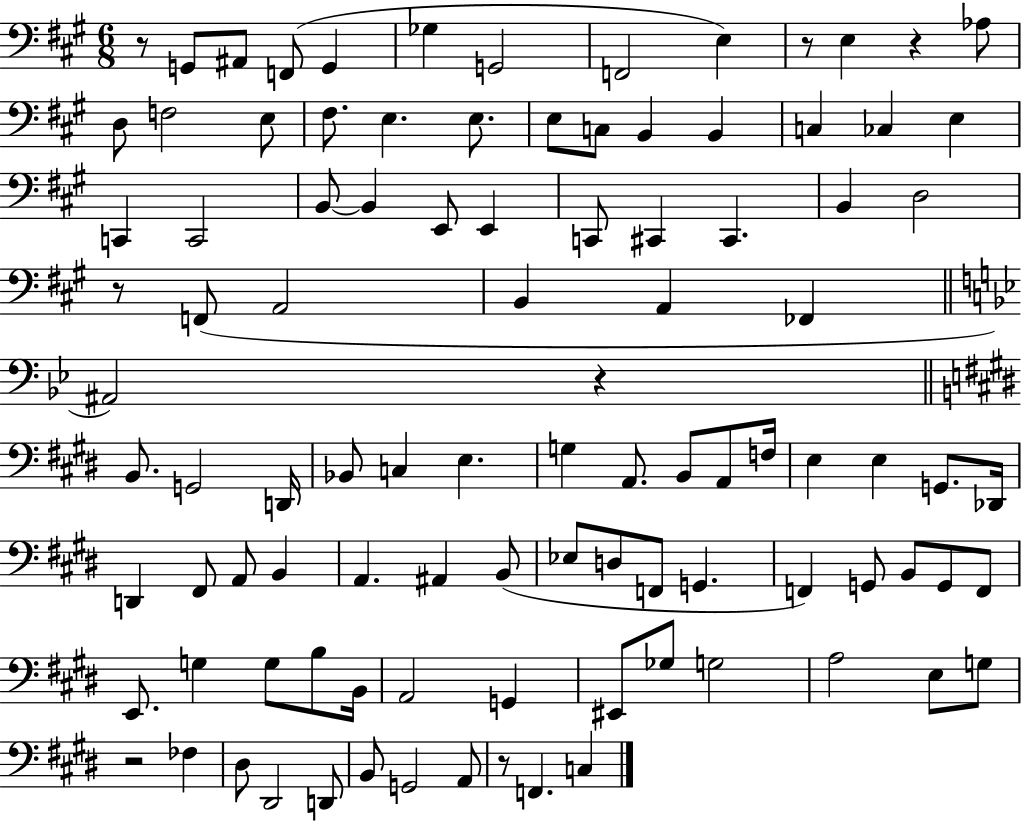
{
  \clef bass
  \numericTimeSignature
  \time 6/8
  \key a \major
  r8 g,8 ais,8 f,8( g,4 | ges4 g,2 | f,2 e4) | r8 e4 r4 aes8 | \break d8 f2 e8 | fis8. e4. e8. | e8 c8 b,4 b,4 | c4 ces4 e4 | \break c,4 c,2 | b,8~ b,4 e,8 e,4 | c,8 cis,4 cis,4. | b,4 d2 | \break r8 f,8( a,2 | b,4 a,4 fes,4 | \bar "||" \break \key bes \major ais,2) r4 | \bar "||" \break \key e \major b,8. g,2 d,16 | bes,8 c4 e4. | g4 a,8. b,8 a,8 f16 | e4 e4 g,8. des,16 | \break d,4 fis,8 a,8 b,4 | a,4. ais,4 b,8( | ees8 d8 f,8 g,4. | f,4) g,8 b,8 g,8 f,8 | \break e,8. g4 g8 b8 b,16 | a,2 g,4 | eis,8 ges8 g2 | a2 e8 g8 | \break r2 fes4 | dis8 dis,2 d,8 | b,8 g,2 a,8 | r8 f,4. c4 | \break \bar "|."
}